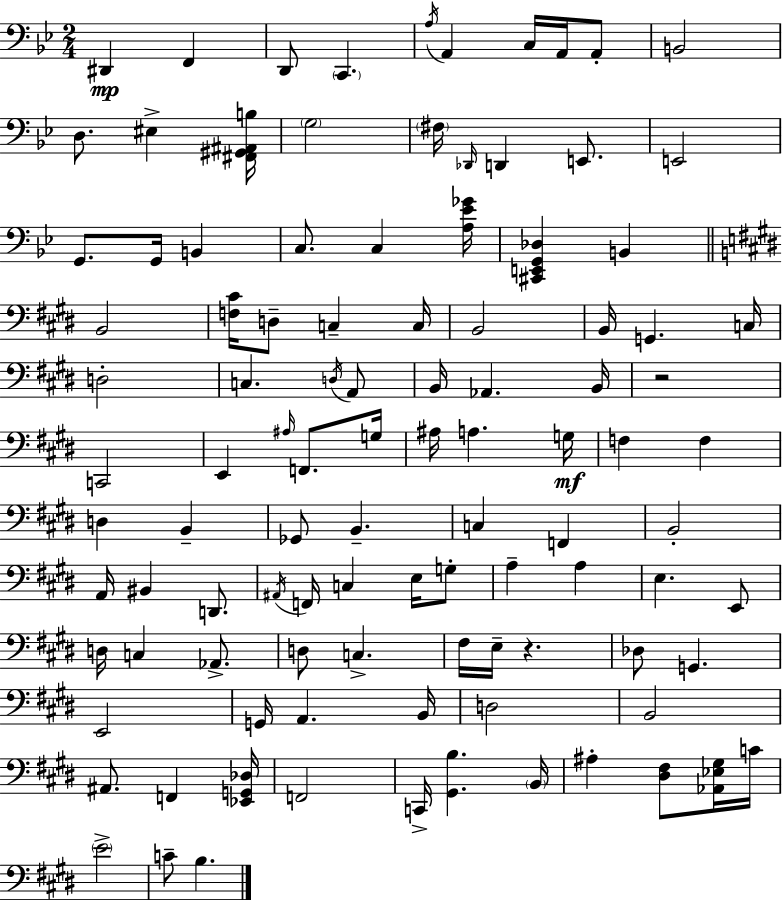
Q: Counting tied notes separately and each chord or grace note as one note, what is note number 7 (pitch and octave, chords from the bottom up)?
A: C3